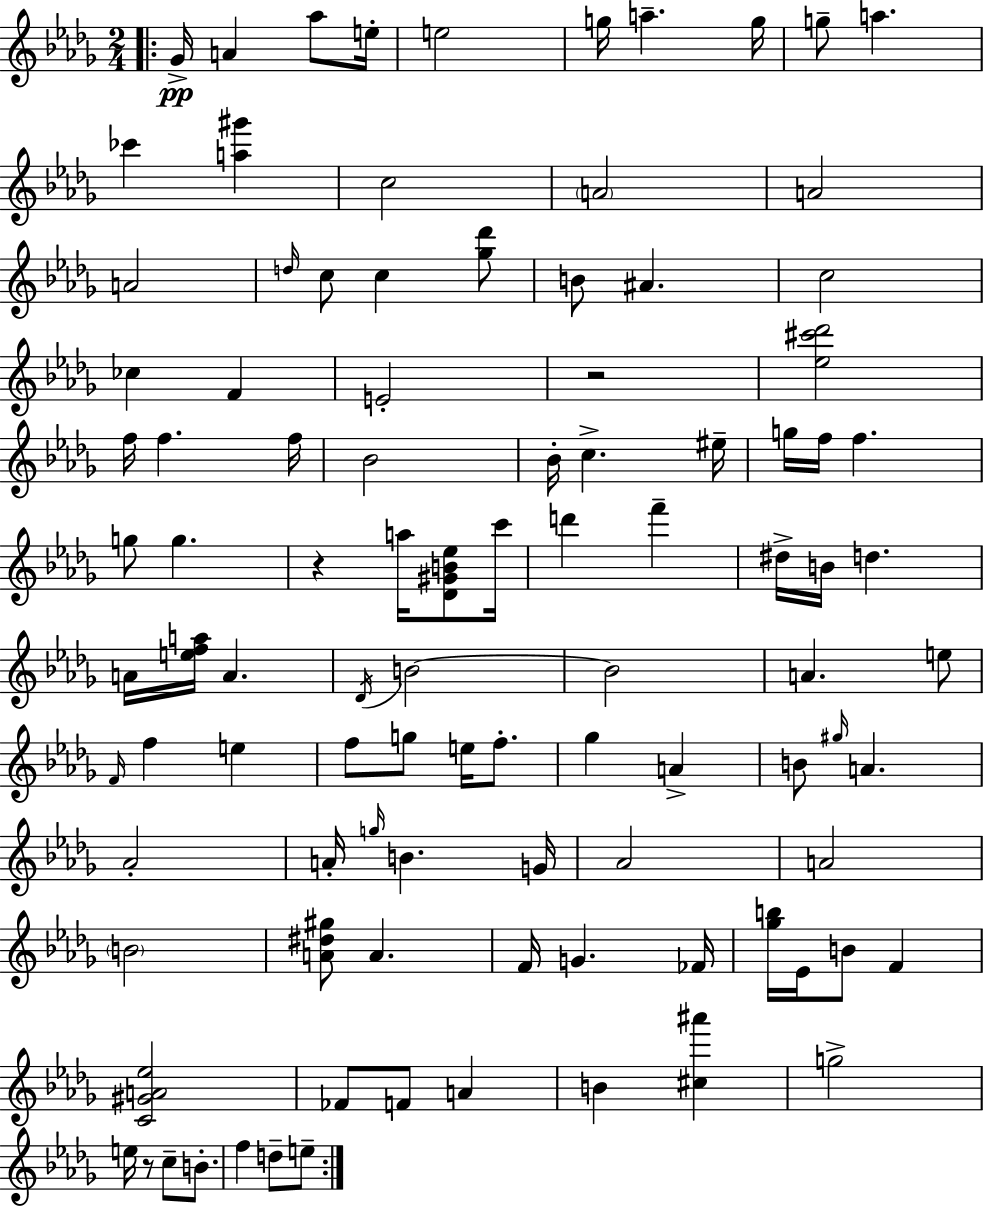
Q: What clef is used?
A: treble